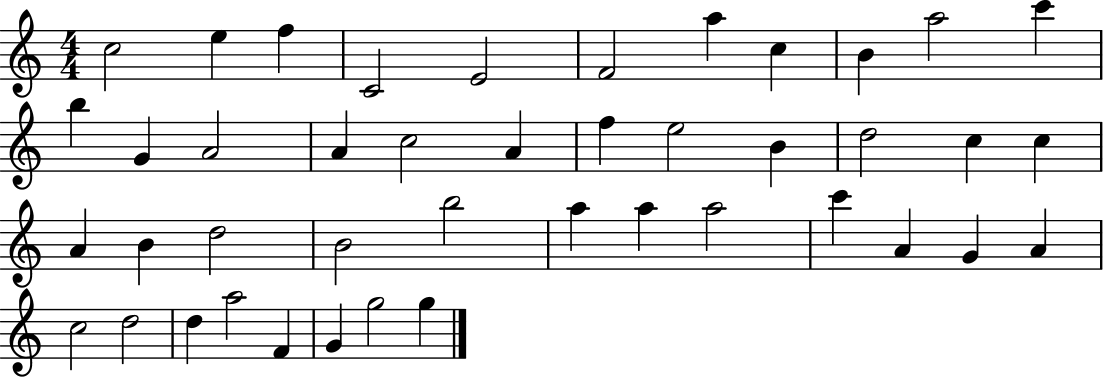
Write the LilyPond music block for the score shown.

{
  \clef treble
  \numericTimeSignature
  \time 4/4
  \key c \major
  c''2 e''4 f''4 | c'2 e'2 | f'2 a''4 c''4 | b'4 a''2 c'''4 | \break b''4 g'4 a'2 | a'4 c''2 a'4 | f''4 e''2 b'4 | d''2 c''4 c''4 | \break a'4 b'4 d''2 | b'2 b''2 | a''4 a''4 a''2 | c'''4 a'4 g'4 a'4 | \break c''2 d''2 | d''4 a''2 f'4 | g'4 g''2 g''4 | \bar "|."
}